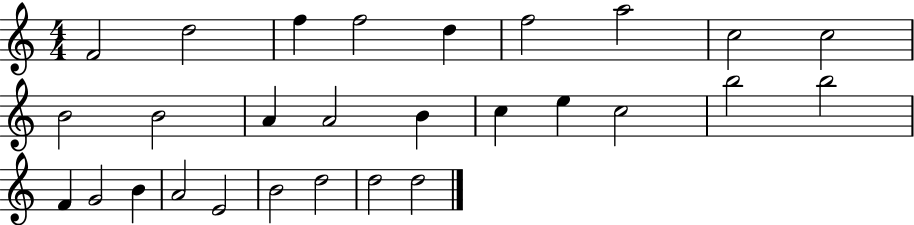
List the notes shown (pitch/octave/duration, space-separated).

F4/h D5/h F5/q F5/h D5/q F5/h A5/h C5/h C5/h B4/h B4/h A4/q A4/h B4/q C5/q E5/q C5/h B5/h B5/h F4/q G4/h B4/q A4/h E4/h B4/h D5/h D5/h D5/h